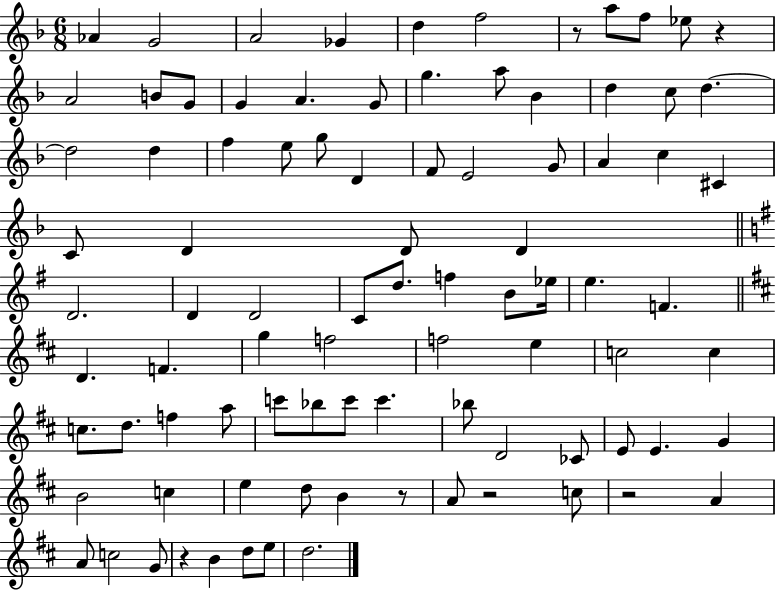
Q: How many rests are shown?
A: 6